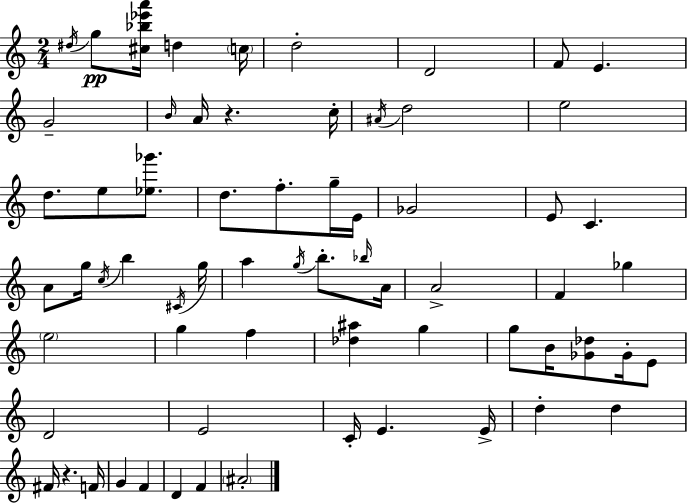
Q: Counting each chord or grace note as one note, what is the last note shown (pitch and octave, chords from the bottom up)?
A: A#4